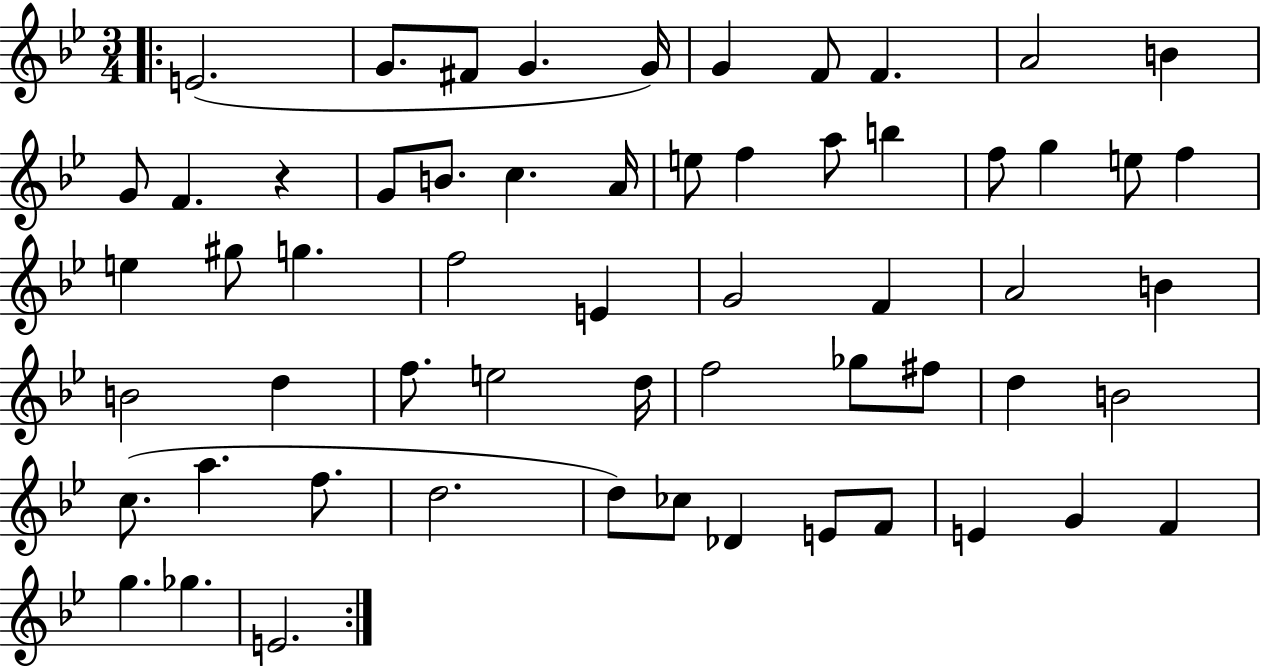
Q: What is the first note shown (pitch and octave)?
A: E4